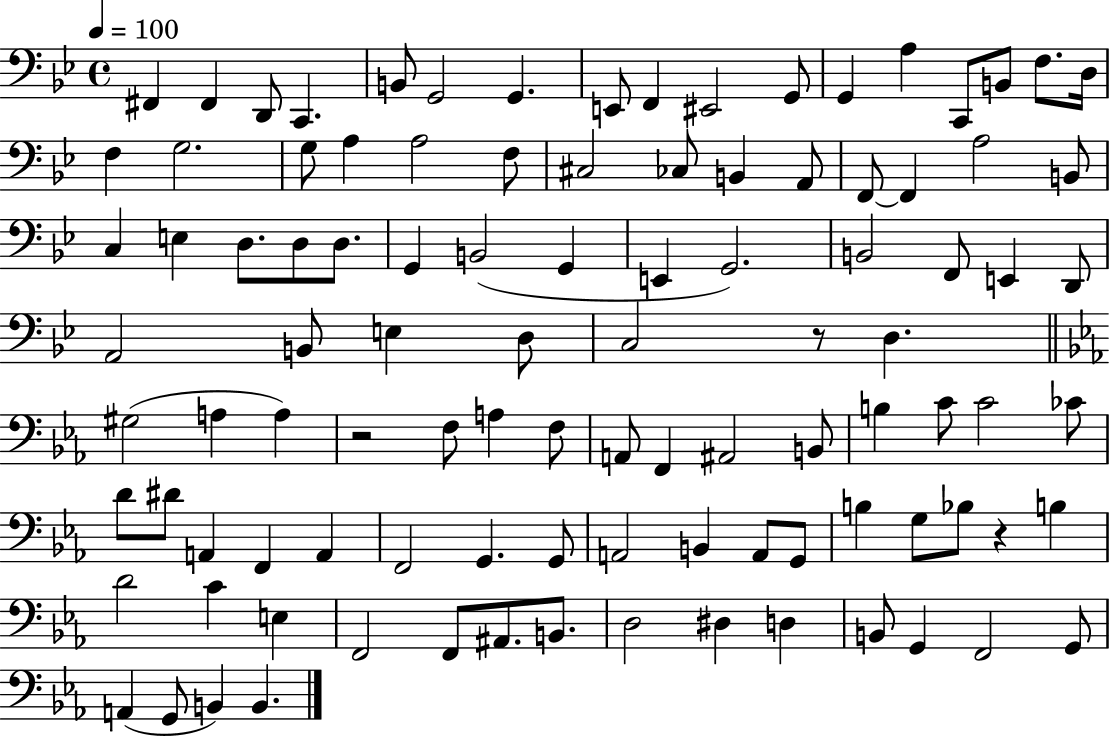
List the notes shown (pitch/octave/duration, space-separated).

F#2/q F#2/q D2/e C2/q. B2/e G2/h G2/q. E2/e F2/q E#2/h G2/e G2/q A3/q C2/e B2/e F3/e. D3/s F3/q G3/h. G3/e A3/q A3/h F3/e C#3/h Cb3/e B2/q A2/e F2/e F2/q A3/h B2/e C3/q E3/q D3/e. D3/e D3/e. G2/q B2/h G2/q E2/q G2/h. B2/h F2/e E2/q D2/e A2/h B2/e E3/q D3/e C3/h R/e D3/q. G#3/h A3/q A3/q R/h F3/e A3/q F3/e A2/e F2/q A#2/h B2/e B3/q C4/e C4/h Cb4/e D4/e D#4/e A2/q F2/q A2/q F2/h G2/q. G2/e A2/h B2/q A2/e G2/e B3/q G3/e Bb3/e R/q B3/q D4/h C4/q E3/q F2/h F2/e A#2/e. B2/e. D3/h D#3/q D3/q B2/e G2/q F2/h G2/e A2/q G2/e B2/q B2/q.